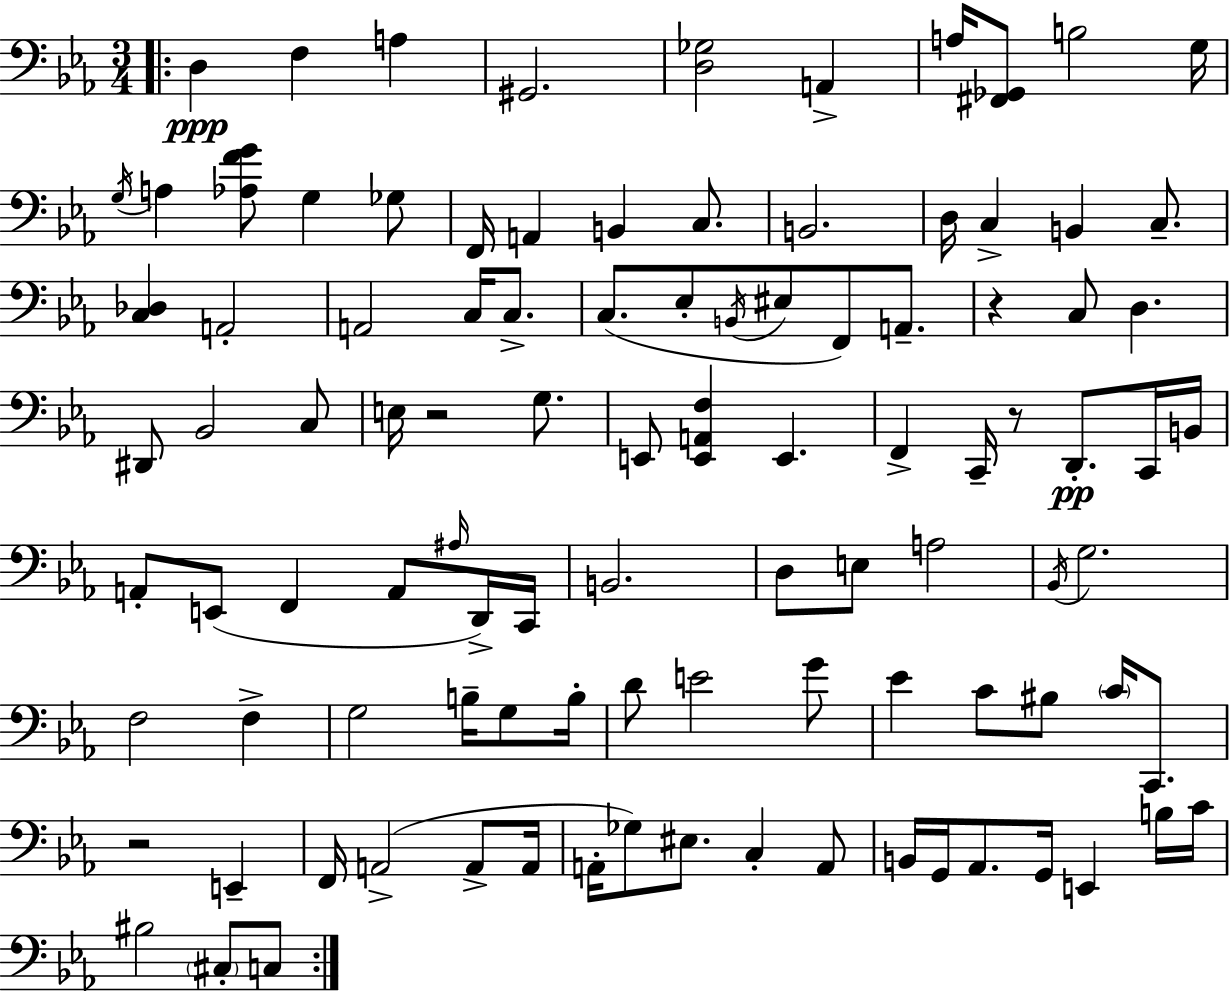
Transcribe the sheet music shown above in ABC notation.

X:1
T:
M:3/4
L:1/8
K:Cm clef=bass
|: !ppp!D,2 F,2 =A,2 | ^G,,6 | [D,_G,]4 !accent!=A,,2 | =A,/2 [^F,,_G,,] =B,4 =G,/2 |
{/G,/2} =A,2 [_A,FG] G,2 _G, | F,,/2 =A,,2 =B,,2 C,3/2 | =B,,6 | D,/2 !accent!C,2 =B,,2 !tenuto!C,3/2 |
[C,_D,]2 .=A,,4 | =A,,4 C,/2 !accent!C,3/2 | (C,3/2 .E, {/=B,,/2} ^E, F,,) !tenuto!=A,,3/2 | z2 C, D,3 |
^D,, B,,4 C, | =E,/2 z4 G,3/2 | =E,, [=E,,=A,,F,]2 =E,,3 | !accent!F,,2 !tenuto!C,,/2 z !pp!.D,,3/2 C,,/2 =B,,/2 |
.=A,, (=E,, F,,2 =A,, {^A,/2} !accent!D,,/2) C,,/2 | =B,,6 | D, =E, =A,4 | {/B,,/2} G,6 |
F,4 !accent!F,2 | G,4 !tenuto!=B,/2 G, .=B,/2 | D =E4 G | E2 C ^B, C/2 C,,3/2 |
z4 !tenuto!=E,,2 | F,,/2 (!accent!=A,,4 !accent!=A,, =A,,/2 | .=A,,/2 _G,) ^E,3/2 .C,2 =A,, | =B,,/2 G,,/2 A,,3/2 G,,/2 =E,,2 =B,/2 C/2 |
^B,4 .^C, =C, :|